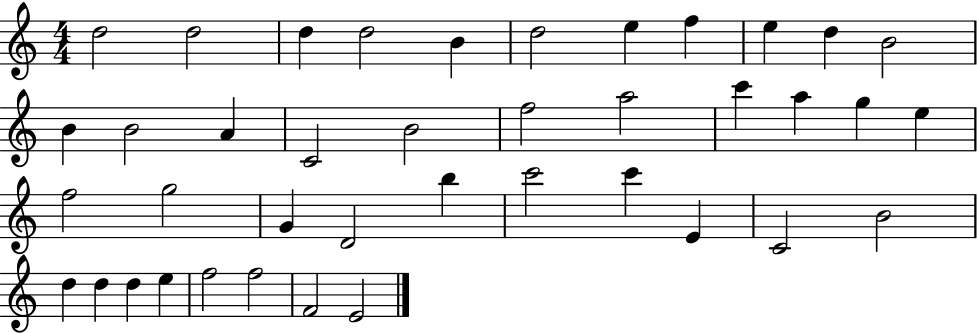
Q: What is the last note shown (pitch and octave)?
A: E4